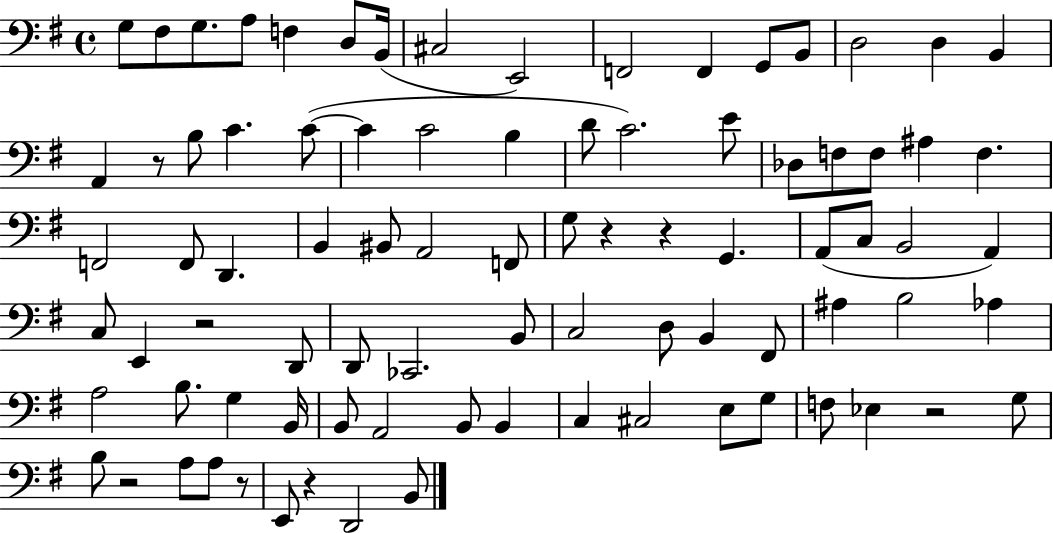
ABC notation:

X:1
T:
M:C
L:1/8
K:G clef=bass
G, F, G,3/2 A, =F,2 D, (B,,/2 | ^C,4 E,,4) | =F,,4 =F,,2 G,, B,, | D,4 D,2 B,,2 |
A,,2 z B, C3 (C- | C2 C4 B,2 | D C6) E | _D, =F, =F, ^A,2 =F,3 |
=F,,4 =F,, D,,3 | B,,2 ^B,, A,,4 =F,, | G, z2 z2 G,,3 | (A,, C, B,,4 A,,2) |
C, E,,2 z4 D,, | D,, _C,,6 B,, | C,4 D, B,,2 F,, | ^A,2 B,4 _A,2 |
A,4 B,3/2 G,2 B,,/2 | B,, A,,4 B,, B,,2 | C,2 ^C,4 E, G, | =F, _E,2 z4 G, |
B, z4 A, A, z | E,, z2 D,,4 B,, |]